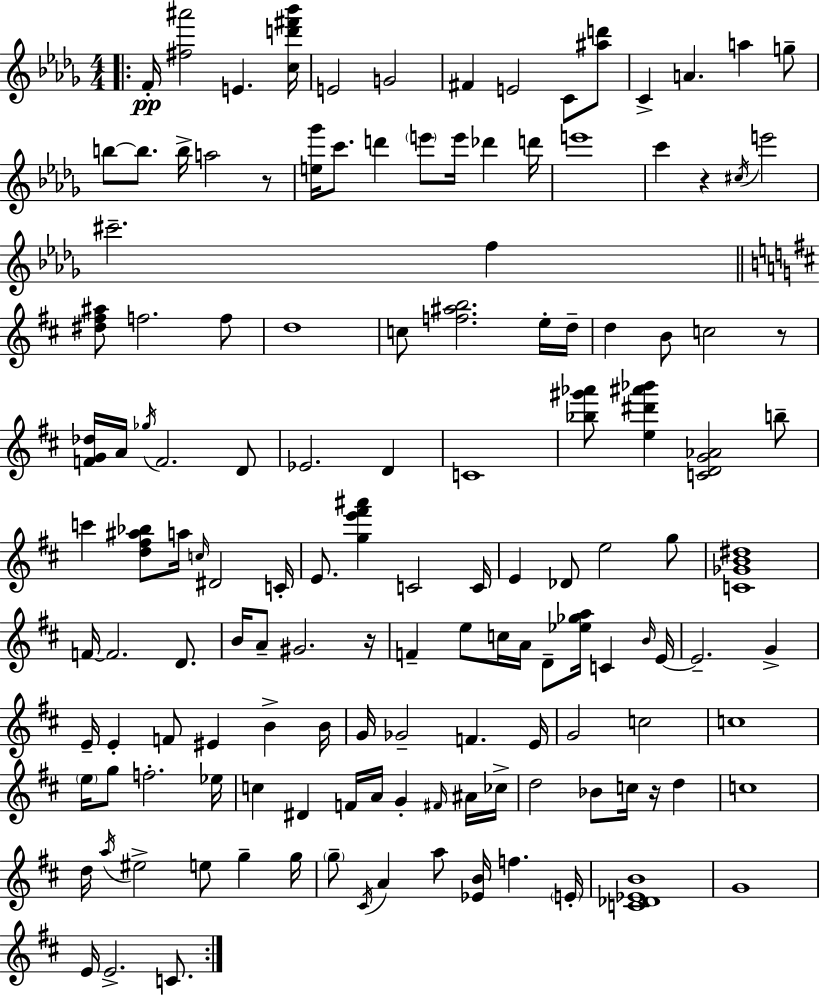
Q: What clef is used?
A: treble